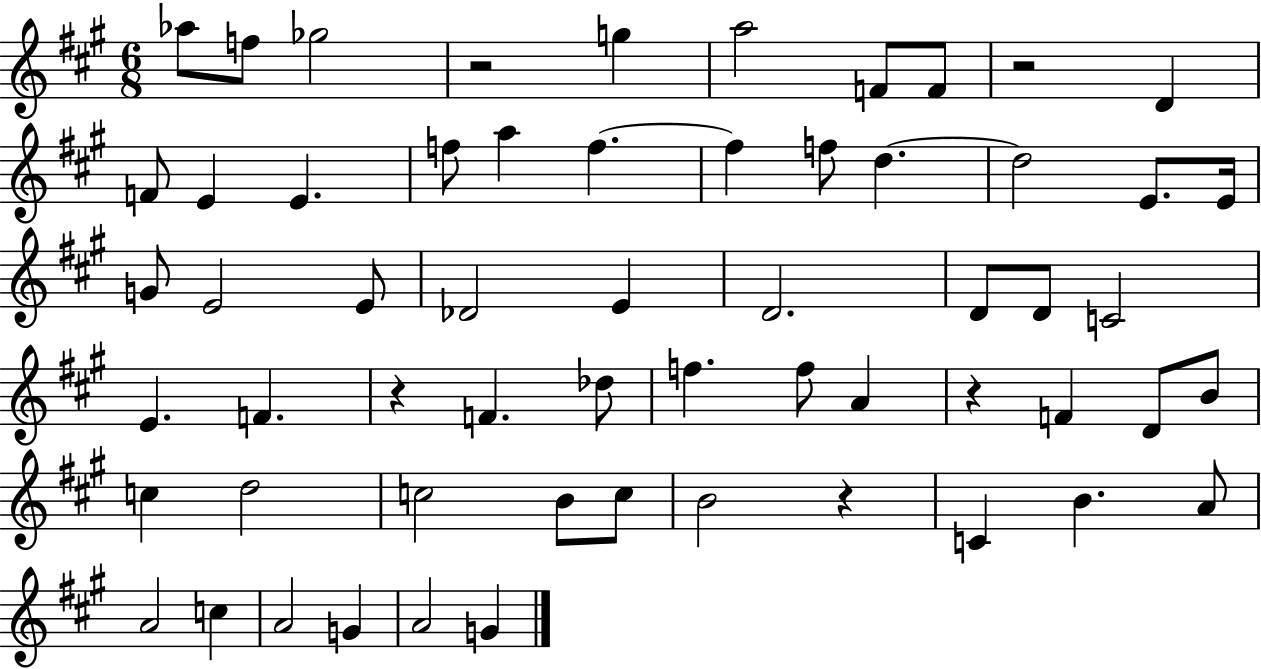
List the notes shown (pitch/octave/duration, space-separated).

Ab5/e F5/e Gb5/h R/h G5/q A5/h F4/e F4/e R/h D4/q F4/e E4/q E4/q. F5/e A5/q F5/q. F5/q F5/e D5/q. D5/h E4/e. E4/s G4/e E4/h E4/e Db4/h E4/q D4/h. D4/e D4/e C4/h E4/q. F4/q. R/q F4/q. Db5/e F5/q. F5/e A4/q R/q F4/q D4/e B4/e C5/q D5/h C5/h B4/e C5/e B4/h R/q C4/q B4/q. A4/e A4/h C5/q A4/h G4/q A4/h G4/q